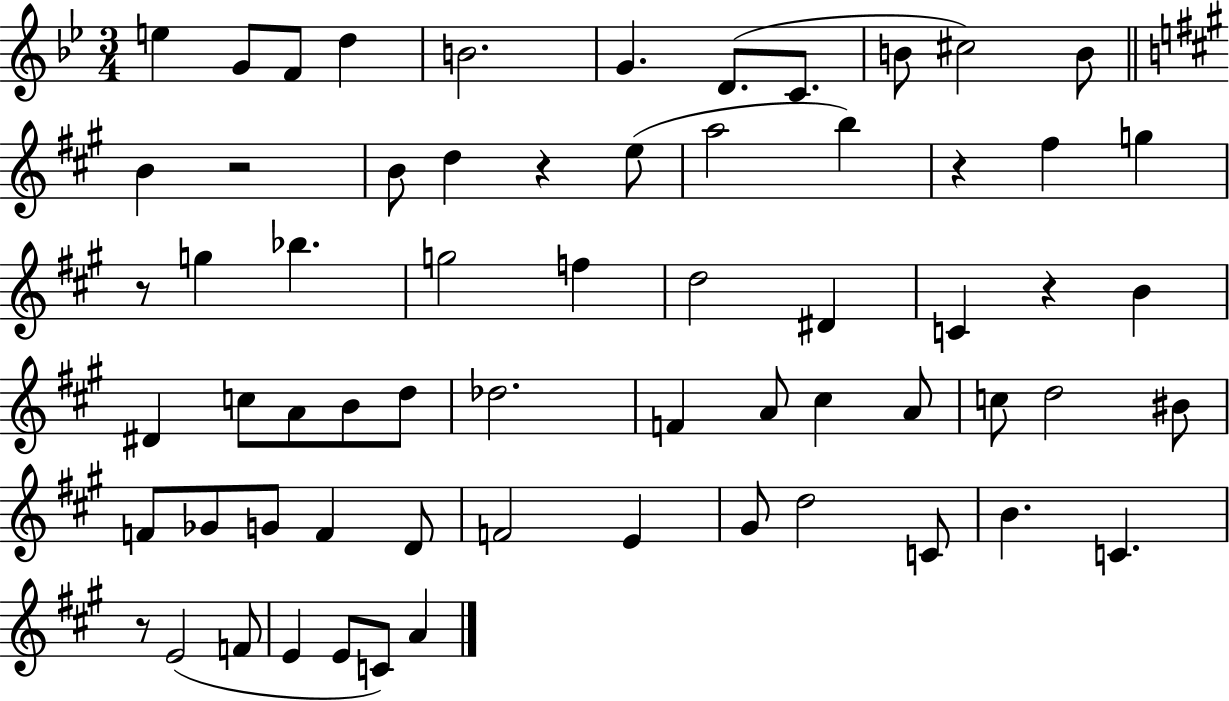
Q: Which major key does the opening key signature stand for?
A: Bb major